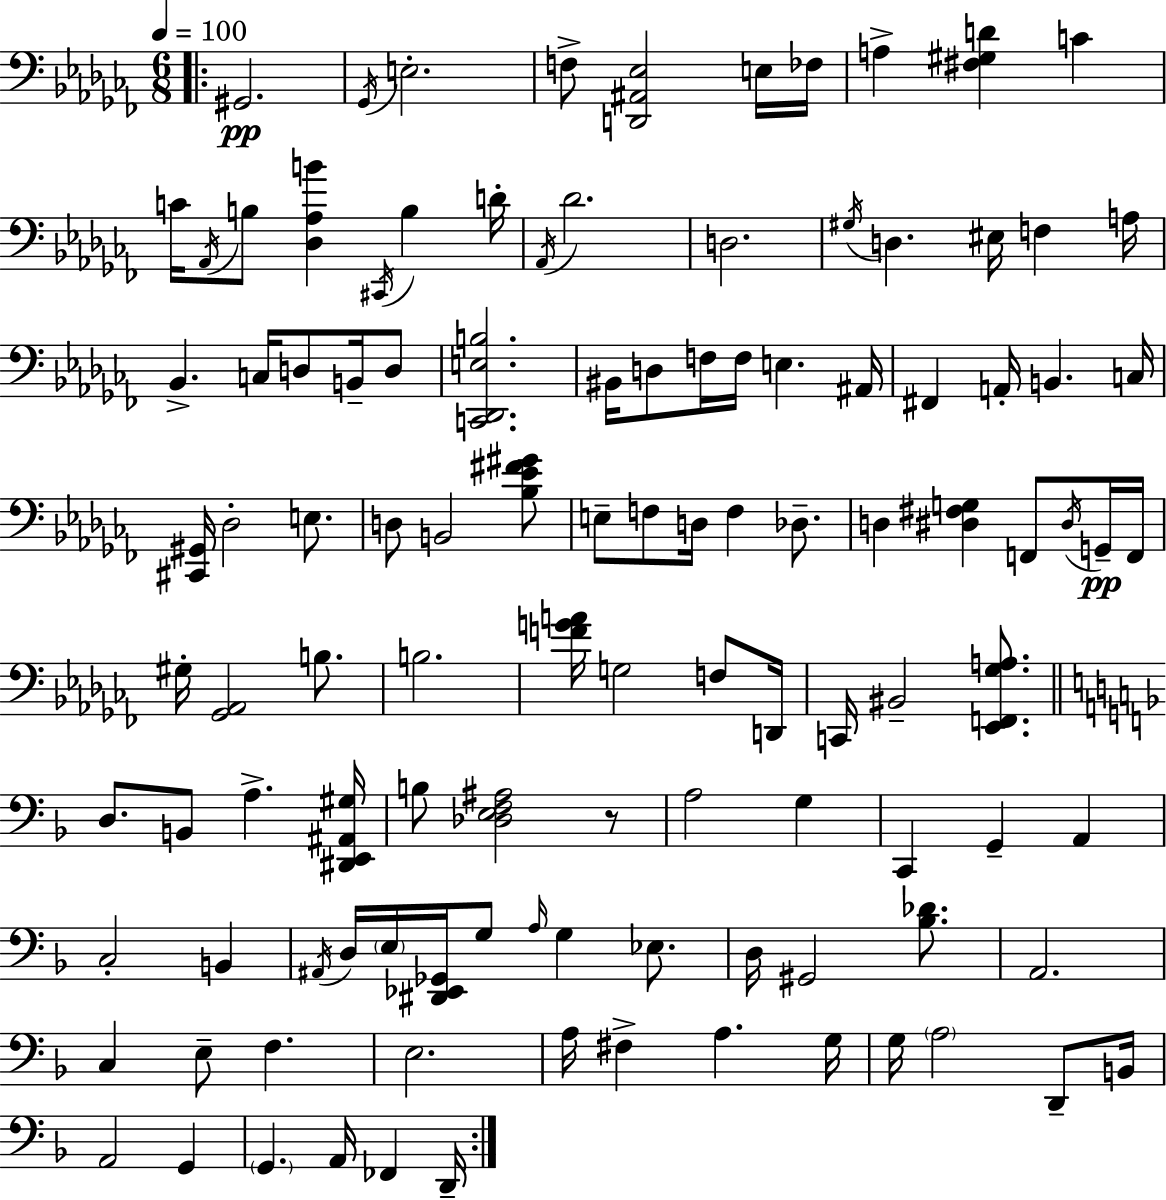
X:1
T:
M:6/8
L:1/8
Q:1/4=100
K:Abm clef=bass
|: !pp!^G,,6 | {/G,,/2} .=E,6 | !accent!=F, [=D,,^A,,E,]4 =E,/2 _F,/2 | !accent!=A,2 [^F,^G,=D]2 =C2 |
=C/2 {/A,,/2} =B, [D,A,=B]2 {/^C,,/2} =B,2 .=D/2 | {/A,,/2} D6 | =D,6 | {/^G,/2} =D,3 ^E,/2 =F,2 =A,/2 |
!accent!B,,3 =C,/2 =D, !tenuto!=B,,/2 =D, | [=C,,D,,=E,=B,]6 | ^B,,/2 =D, =F,/2 =F,/2 =E,3 ^A,,/2 | ^F,,2 .=A,,/2 =B,,3 =C,/2 |
[^C,,^G,,]/2 .D,4 =E,3/2 | =D, =B,,4 [_B,E^F^G] | !tenuto!=E, =F, =D,/2 =F,2 !tenuto!_D,3/2 | =D,2 [^D,^F,=G,]2 =F,, {/^D,/2} !pp!!tenuto!=G,,/2 =F,,/2 |
.^G,/2 [_G,,A,,]4 =B,3/2 | =B,6 | [=F=G=A]/2 =G,4 =F, =D,,/2 | =C,,/2 !tenuto!^B,,4 [E,,=F,,G,=A,]3/2 ||
K:F clef=bass
D,3/2 =B,, !accent!A,3 [^D,,E,,^A,,^G,]/2 | =B, [_D,E,F,^A,]4 z | A,4 G,2 | C,,2 !tenuto!G,,2 A,,2 |
.C,4 =B,,2 | {/^A,,/2} D,/2 E,/2 [^D,,_E,,_G,,]/2 =G, {=A,/2} =G,2 _E,3/2 | D,/2 ^G,,4 [B,_D]3/2 | A,,6 |
C,2 !tenuto!E, F,3 | E,6 | A,/2 !accent!^F,2 A,3 G,/2 | G,/2 A,4 !tenuto!D,, =B,,/2 |
A,,4 G,,2 | G,,3 A,,/2 _F,,2 !tenuto!D,,/2 :|